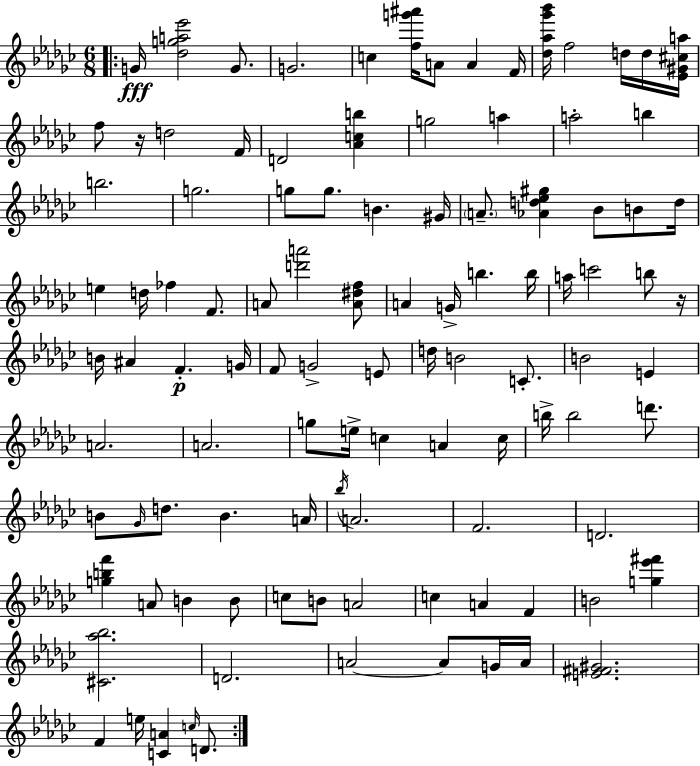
{
  \clef treble
  \numericTimeSignature
  \time 6/8
  \key ees \minor
  \repeat volta 2 { \bar ".|:" g'16\fff <des'' g'' a'' ees'''>2 g'8. | g'2. | c''4 <f'' g''' ais'''>16 a'8 a'4 f'16 | <des'' aes'' ges''' bes'''>16 f''2 d''16 d''16 <ees' gis' cis'' a''>16 | \break f''8 r16 d''2 f'16 | d'2 <aes' c'' b''>4 | g''2 a''4 | a''2-. b''4 | \break b''2. | g''2. | g''8 g''8. b'4. gis'16 | \parenthesize a'8.-- <aes' d'' ees'' gis''>4 bes'8 b'8 d''16 | \break e''4 d''16 fes''4 f'8. | a'8 <d''' a'''>2 <a' dis'' f''>8 | a'4 g'16-> b''4. b''16 | a''16 c'''2 b''8 r16 | \break b'16 ais'4 f'4.-.\p g'16 | f'8 g'2-> e'8 | d''16 b'2 c'8.-. | b'2 e'4 | \break a'2. | a'2. | g''8 e''16-> c''4 a'4 c''16 | b''16-> b''2 d'''8. | \break b'8 \grace { ges'16 } d''8. b'4. a'16 | \acciaccatura { bes''16 } a'2. | f'2. | d'2. | \break <g'' b'' f'''>4 a'8 b'4 b'8 | c''8 b'8 a'2 | c''4 a'4 f'4 | b'2 <g'' ees''' fis'''>4 | \break <cis' aes'' bes''>2. | d'2. | a'2~ a'8 g'16 a'16 | <e' fis' gis'>2. | \break f'4 e''16 <c' a'>4 \grace { c''16 } d'8. | }
}